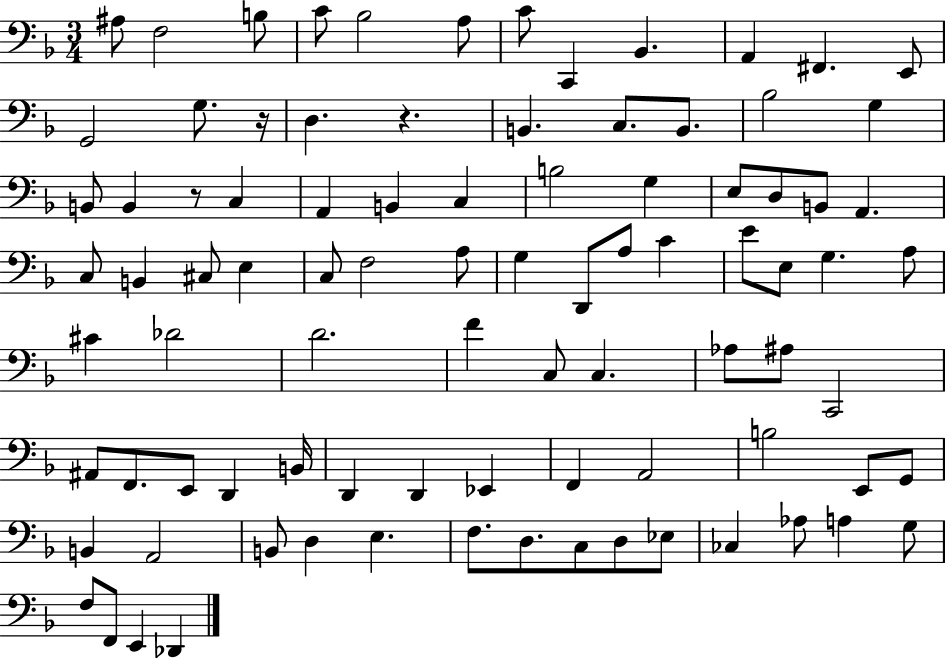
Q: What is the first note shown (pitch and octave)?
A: A#3